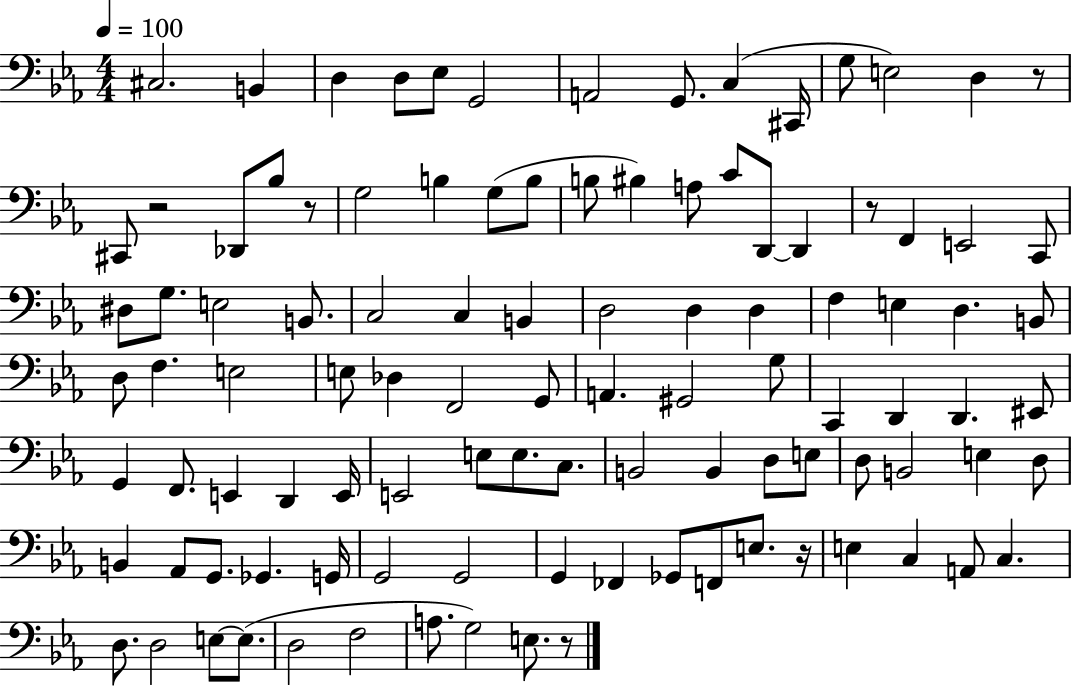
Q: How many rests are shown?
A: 6